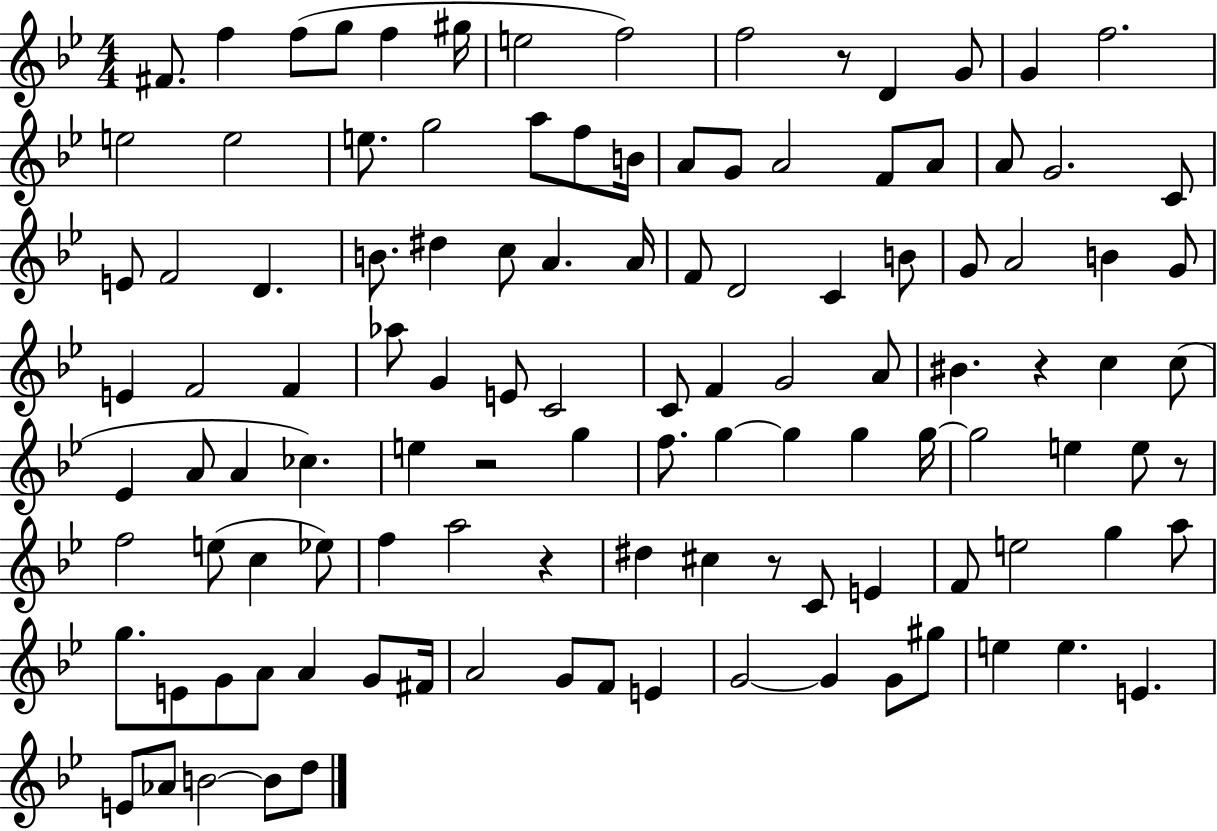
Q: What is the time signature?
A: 4/4